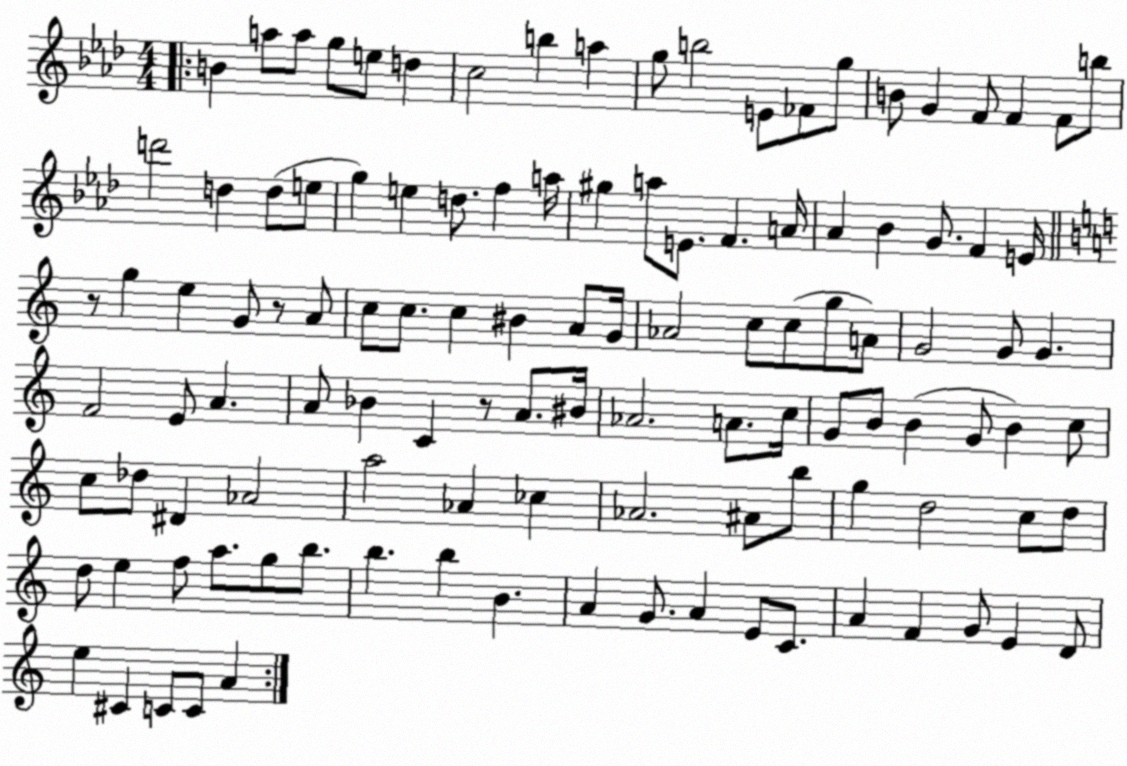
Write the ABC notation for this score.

X:1
T:
M:4/4
L:1/8
K:Ab
|: =B2 =a =a g =e =d2 | c4 =b2 =a2 | g =b4 =E _F g | =B G2 F F2 F =b |
=d'4 =d2 (=d =e | g2) =e2 =d3/2 f2 =a/2 | ^g2 =a =E3/2 F3 =A/2 | A2 B2 G3/2 F2 =E/2 ||
K:C
z g2 e2 G z A | c c3/2 c2 ^B2 A G/2 | _A4 c (c g =A) | G4 G G3 |
F4 E A3 | A _B2 C2 z A3/2 ^B/2 | _A6 =A3/2 c/2 | G B (B2 G B2) c |
c _d ^D2 _A4 | a4 _A2 _c2 | _A6 ^A b | g2 d4 c d |
d e2 f a3/2 g b3/2 | b3 b2 B3 | A2 G3/2 A2 E C3/2 | A2 F2 G E2 D |
e2 ^C2 =C =C A2 :|